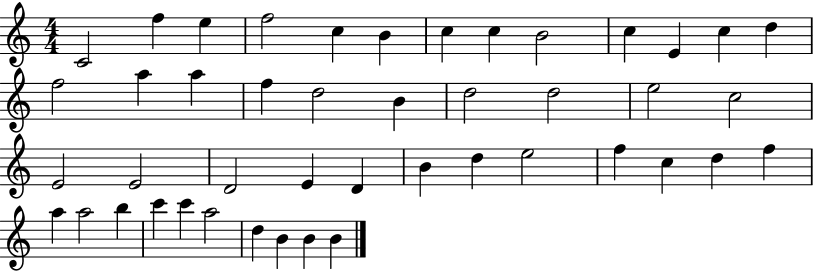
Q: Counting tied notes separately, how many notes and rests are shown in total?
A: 45